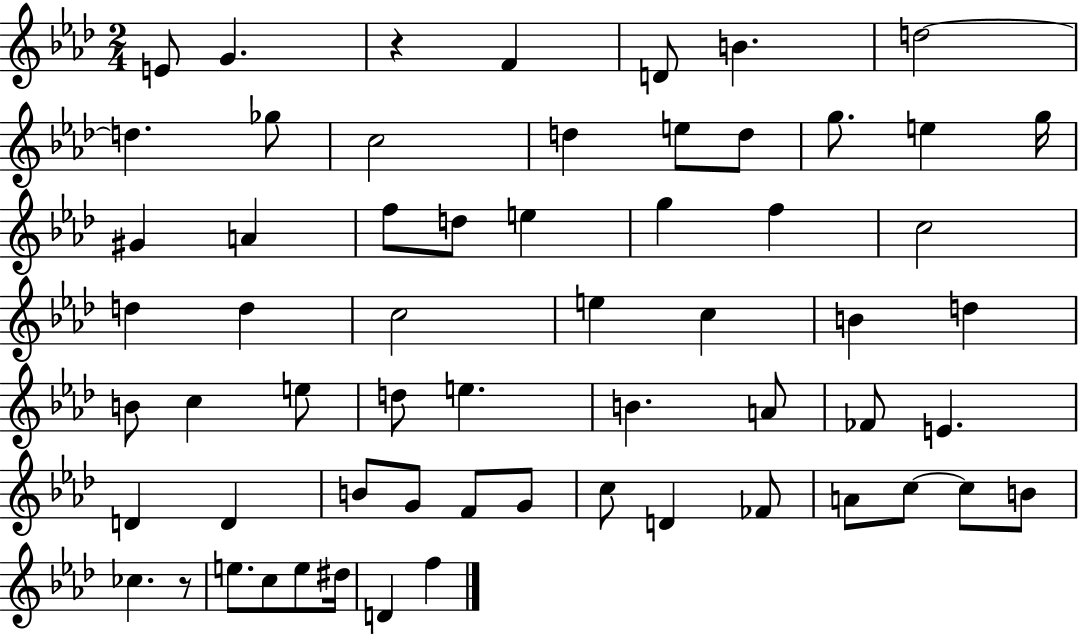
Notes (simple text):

E4/e G4/q. R/q F4/q D4/e B4/q. D5/h D5/q. Gb5/e C5/h D5/q E5/e D5/e G5/e. E5/q G5/s G#4/q A4/q F5/e D5/e E5/q G5/q F5/q C5/h D5/q D5/q C5/h E5/q C5/q B4/q D5/q B4/e C5/q E5/e D5/e E5/q. B4/q. A4/e Fb4/e E4/q. D4/q D4/q B4/e G4/e F4/e G4/e C5/e D4/q Fb4/e A4/e C5/e C5/e B4/e Cb5/q. R/e E5/e. C5/e E5/e D#5/s D4/q F5/q